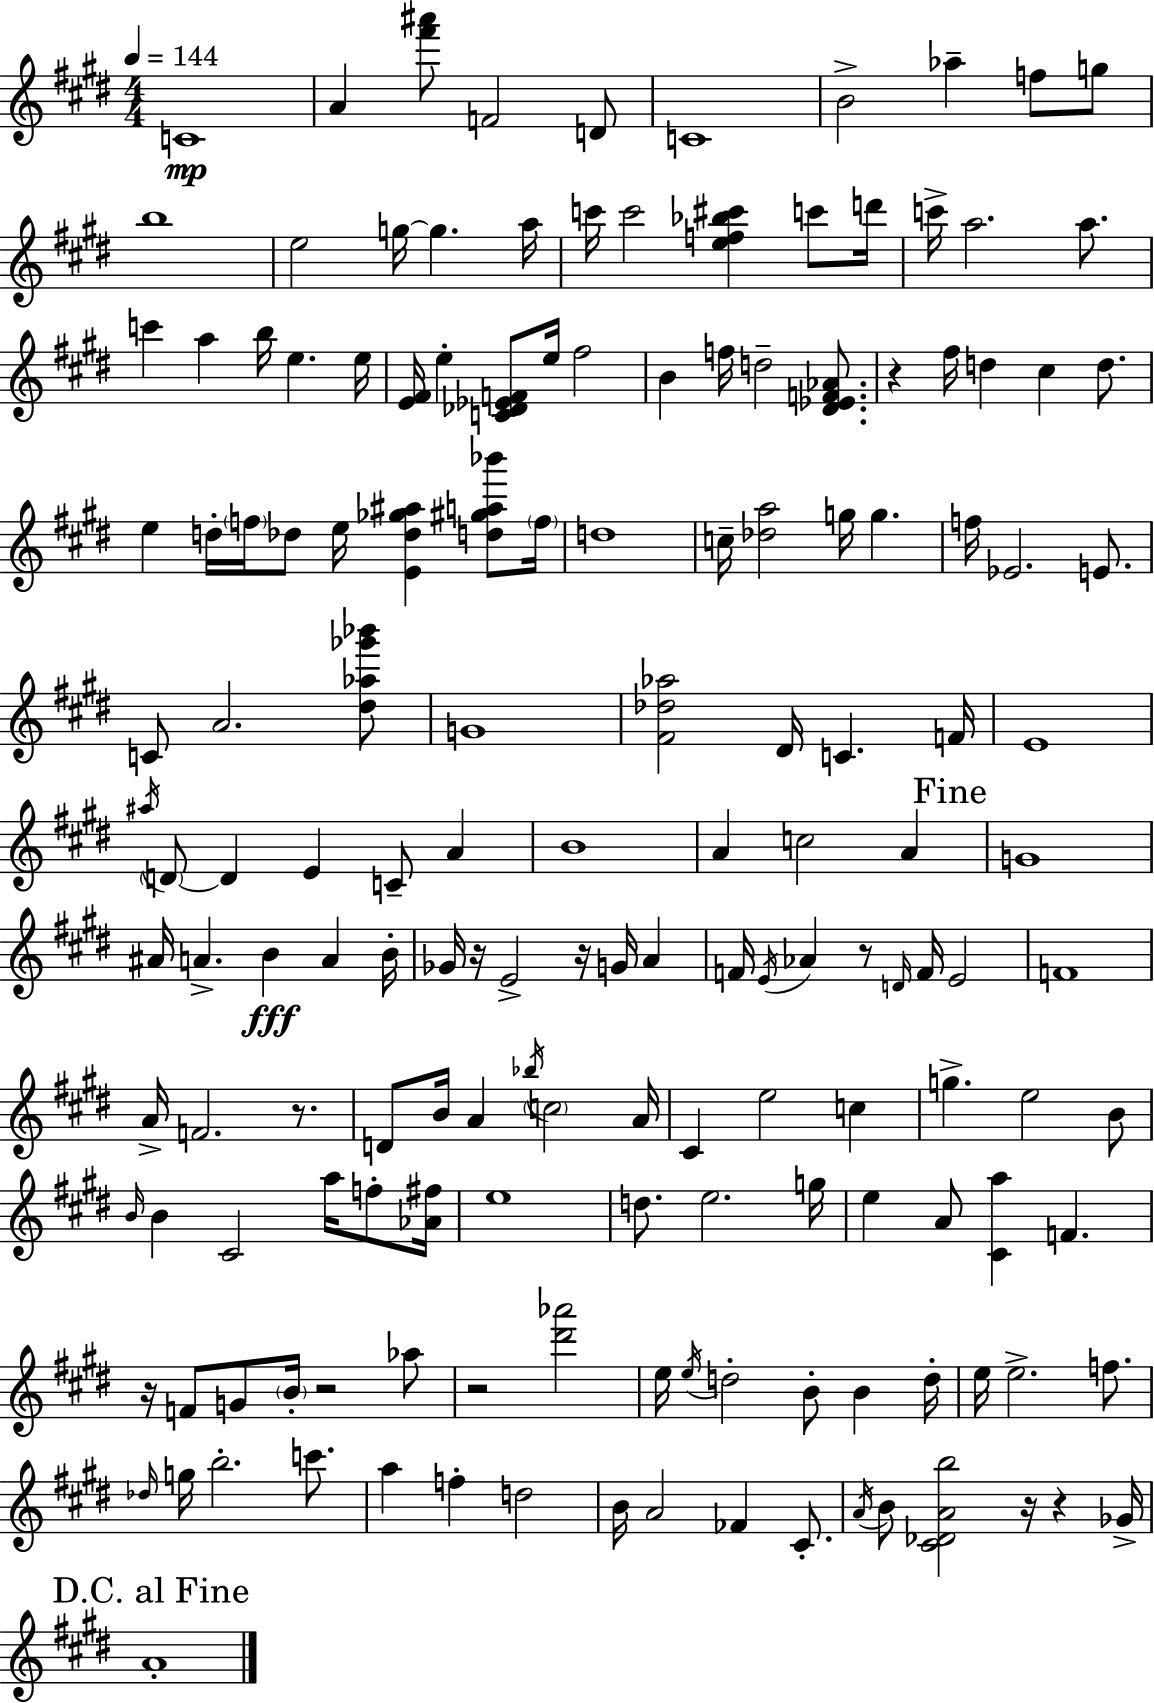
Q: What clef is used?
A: treble